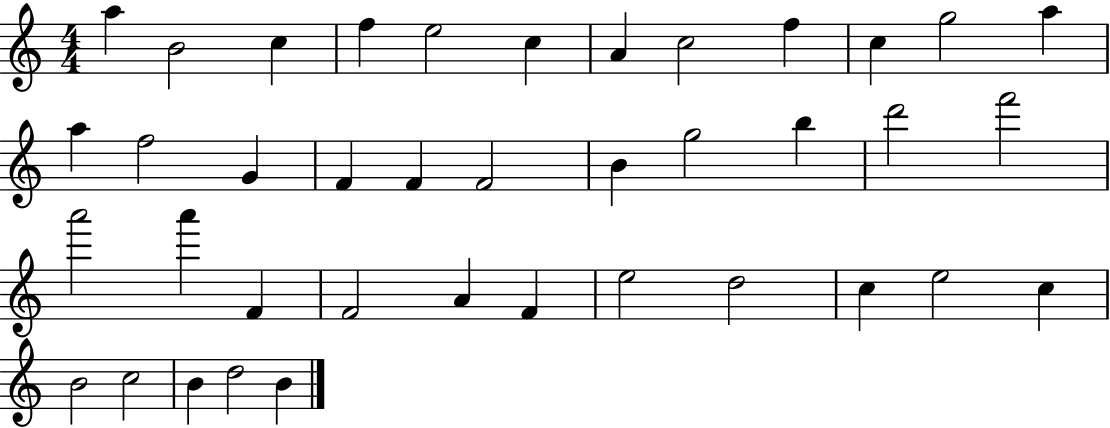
{
  \clef treble
  \numericTimeSignature
  \time 4/4
  \key c \major
  a''4 b'2 c''4 | f''4 e''2 c''4 | a'4 c''2 f''4 | c''4 g''2 a''4 | \break a''4 f''2 g'4 | f'4 f'4 f'2 | b'4 g''2 b''4 | d'''2 f'''2 | \break a'''2 a'''4 f'4 | f'2 a'4 f'4 | e''2 d''2 | c''4 e''2 c''4 | \break b'2 c''2 | b'4 d''2 b'4 | \bar "|."
}